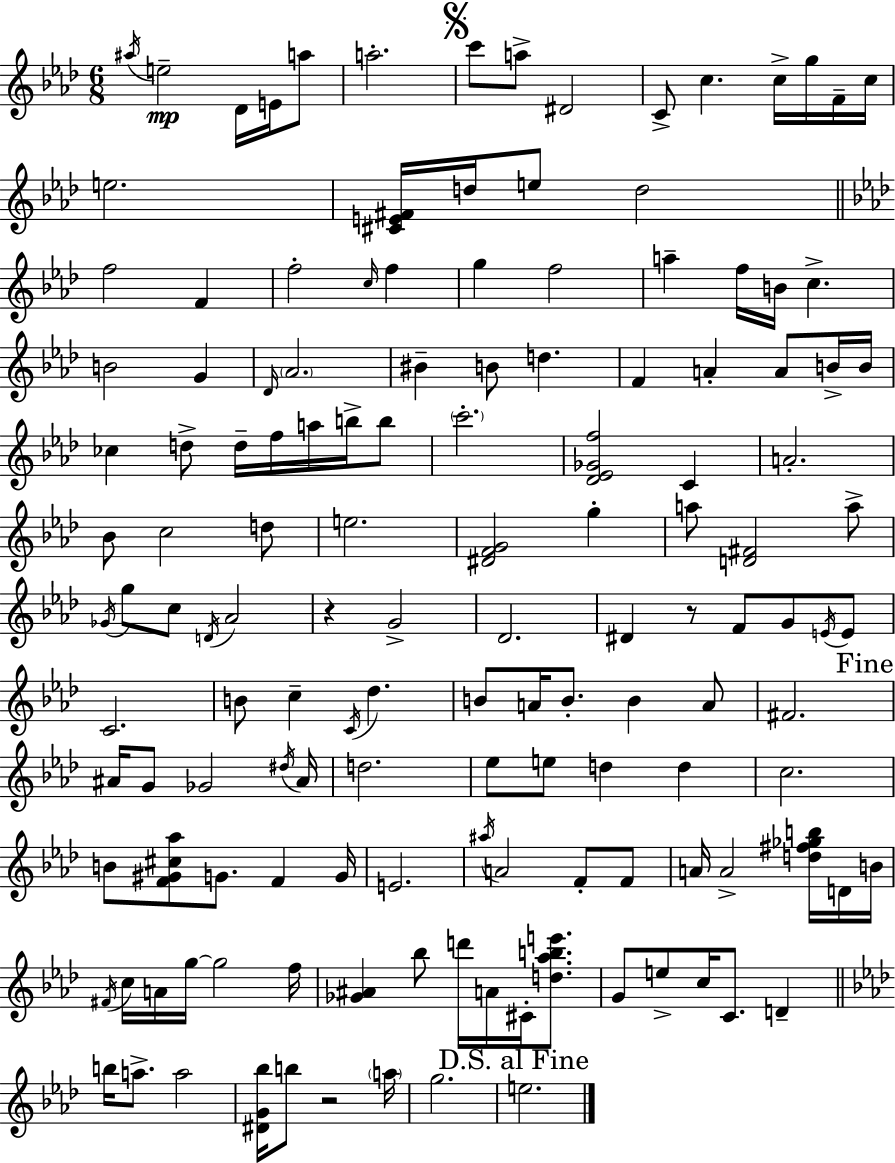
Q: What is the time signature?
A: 6/8